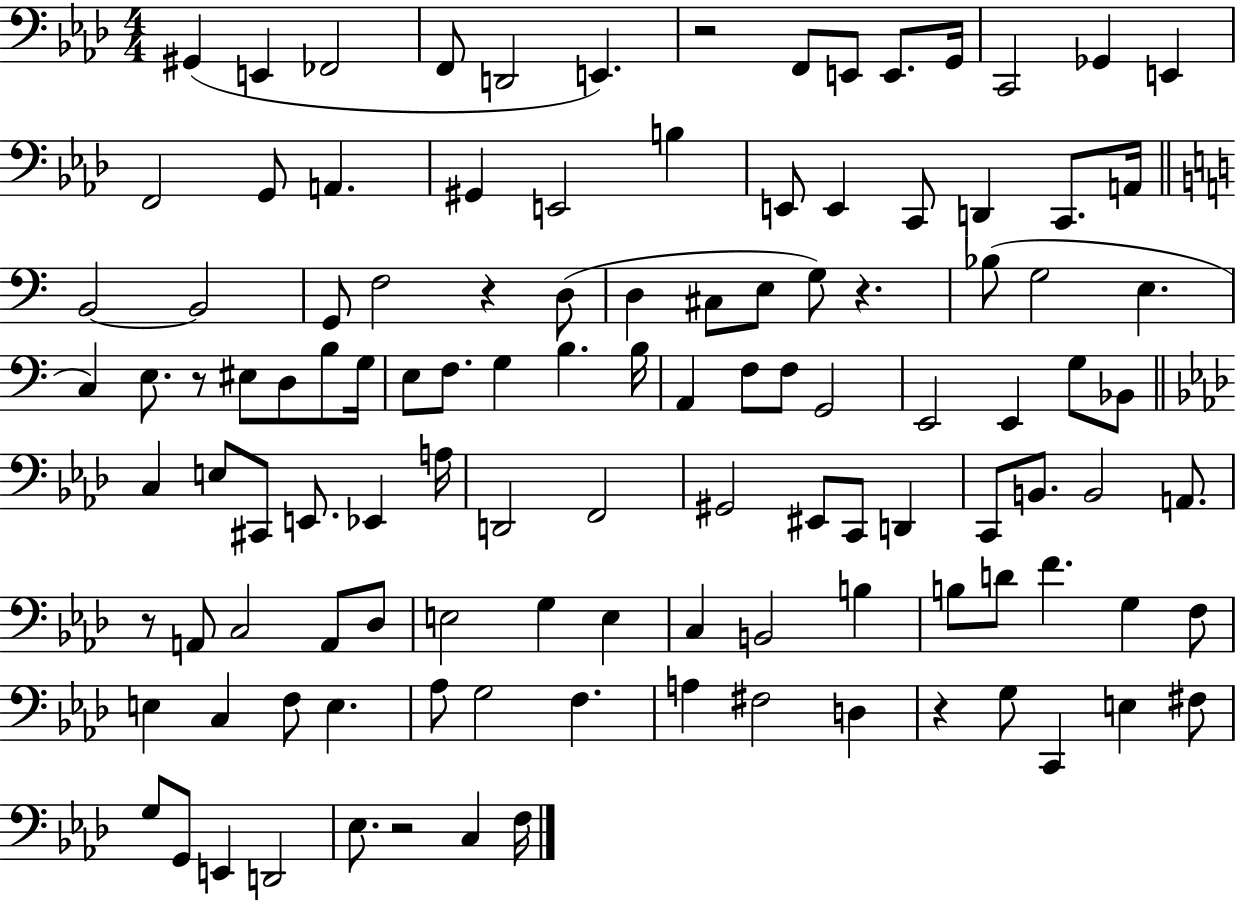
{
  \clef bass
  \numericTimeSignature
  \time 4/4
  \key aes \major
  gis,4( e,4 fes,2 | f,8 d,2 e,4.) | r2 f,8 e,8 e,8. g,16 | c,2 ges,4 e,4 | \break f,2 g,8 a,4. | gis,4 e,2 b4 | e,8 e,4 c,8 d,4 c,8. a,16 | \bar "||" \break \key c \major b,2~ b,2 | g,8 f2 r4 d8( | d4 cis8 e8 g8) r4. | bes8( g2 e4. | \break c4) e8. r8 eis8 d8 b8 g16 | e8 f8. g4 b4. b16 | a,4 f8 f8 g,2 | e,2 e,4 g8 bes,8 | \break \bar "||" \break \key aes \major c4 e8 cis,8 e,8. ees,4 a16 | d,2 f,2 | gis,2 eis,8 c,8 d,4 | c,8 b,8. b,2 a,8. | \break r8 a,8 c2 a,8 des8 | e2 g4 e4 | c4 b,2 b4 | b8 d'8 f'4. g4 f8 | \break e4 c4 f8 e4. | aes8 g2 f4. | a4 fis2 d4 | r4 g8 c,4 e4 fis8 | \break g8 g,8 e,4 d,2 | ees8. r2 c4 f16 | \bar "|."
}